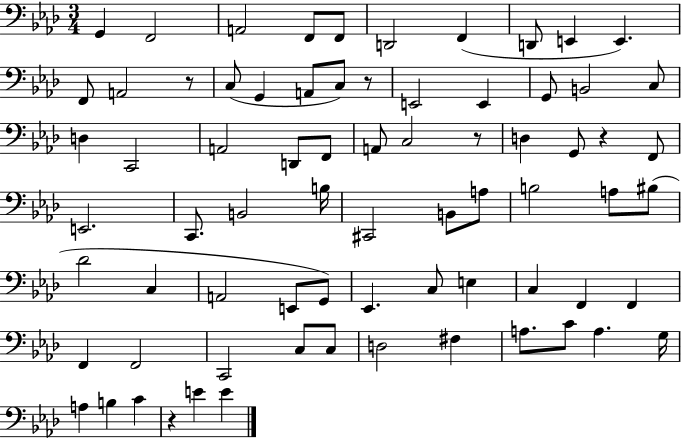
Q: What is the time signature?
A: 3/4